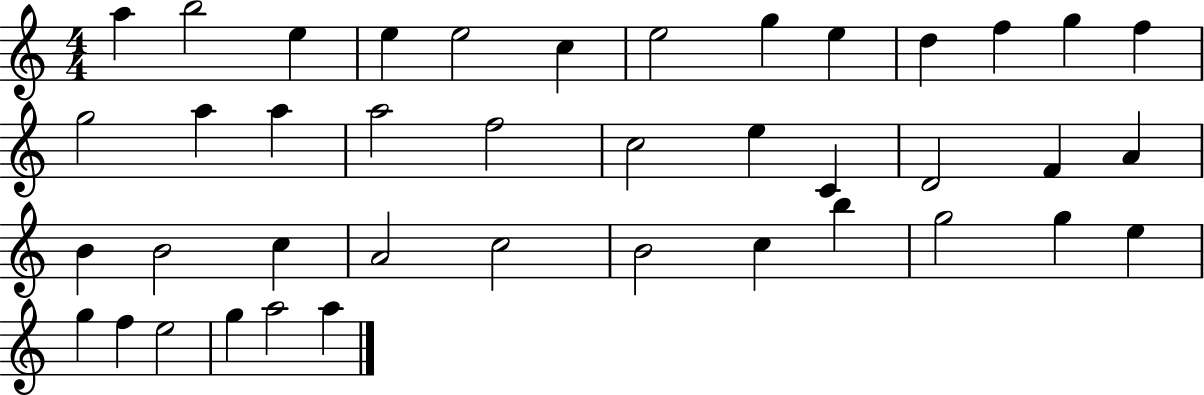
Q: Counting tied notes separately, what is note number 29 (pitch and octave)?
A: C5